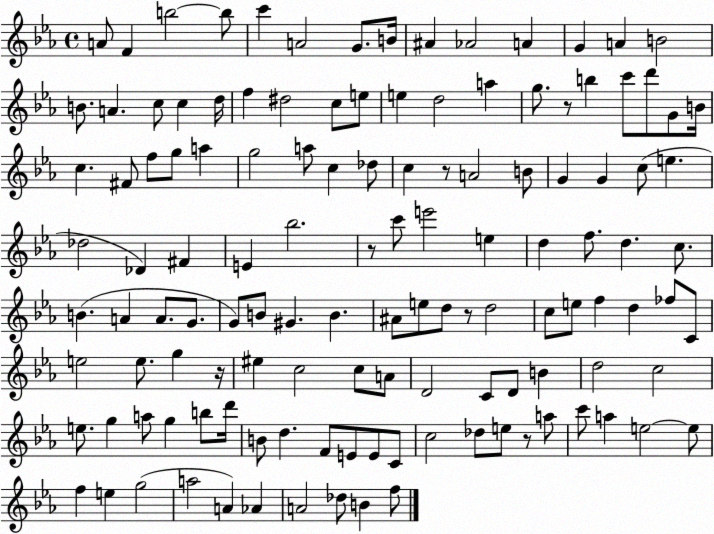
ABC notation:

X:1
T:
M:C
L:1/8
K:Eb
=A F2 =b4- =b | c'2 =A4 G3/2 =B/2 | ^A2 _A4 =A2 | G2 =A2 =B4 |
=B3/2 =A3 c c2 d/2 | f2 ^d4 c =e | =e2 d4 =a2 | g3/2 z =b2 c' d' G =B/2 |
c3 ^F =f g =a2 | g4 =a c2 _d | c2 z =A4 =B | G2 G2 (c =e3 |
_d4 _D2) ^F2 | =E2 b6 | z c' =e'4 =e2 | d2 f3/2 d3 c3/2 |
(=B3 =A2 =A3/2 G3/2 | G) =B ^G3 =B3 | ^A =e d z d4 | c =e f2 d2 _f C |
=e4 =e3/2 g2 z/2 | ^e2 c4 c =A | D4 C D =B2 | d4 c4 |
=e3/2 g2 =a g2 =b d'/2 | =B d3 F =E =E C | c4 _d =e z =a | c' =a2 =e4- =e |
f2 =e2 (g4 | =a4 =A2) _A2 | =A4 _d =B2 f |]